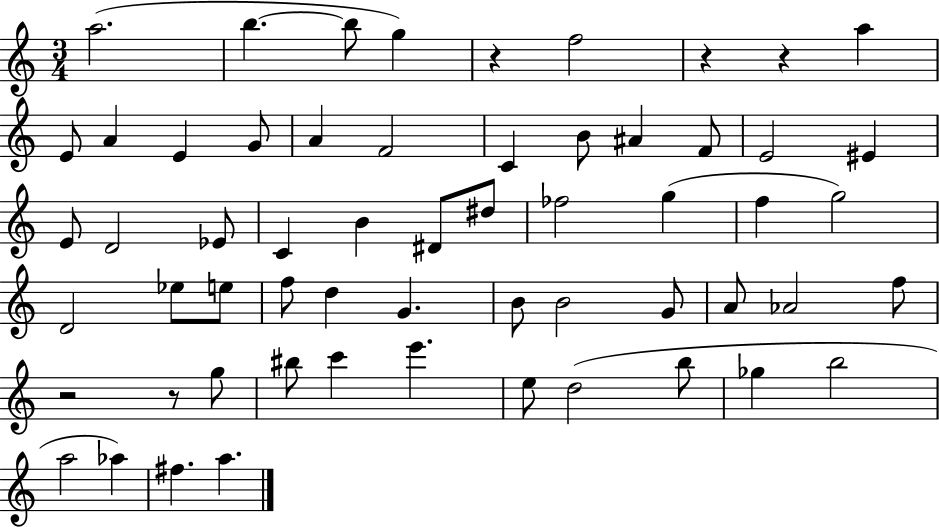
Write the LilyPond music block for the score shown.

{
  \clef treble
  \numericTimeSignature
  \time 3/4
  \key c \major
  a''2.( | b''4.~ b''8 g''4) | r4 f''2 | r4 r4 a''4 | \break e'8 a'4 e'4 g'8 | a'4 f'2 | c'4 b'8 ais'4 f'8 | e'2 eis'4 | \break e'8 d'2 ees'8 | c'4 b'4 dis'8 dis''8 | fes''2 g''4( | f''4 g''2) | \break d'2 ees''8 e''8 | f''8 d''4 g'4. | b'8 b'2 g'8 | a'8 aes'2 f''8 | \break r2 r8 g''8 | bis''8 c'''4 e'''4. | e''8 d''2( b''8 | ges''4 b''2 | \break a''2 aes''4) | fis''4. a''4. | \bar "|."
}